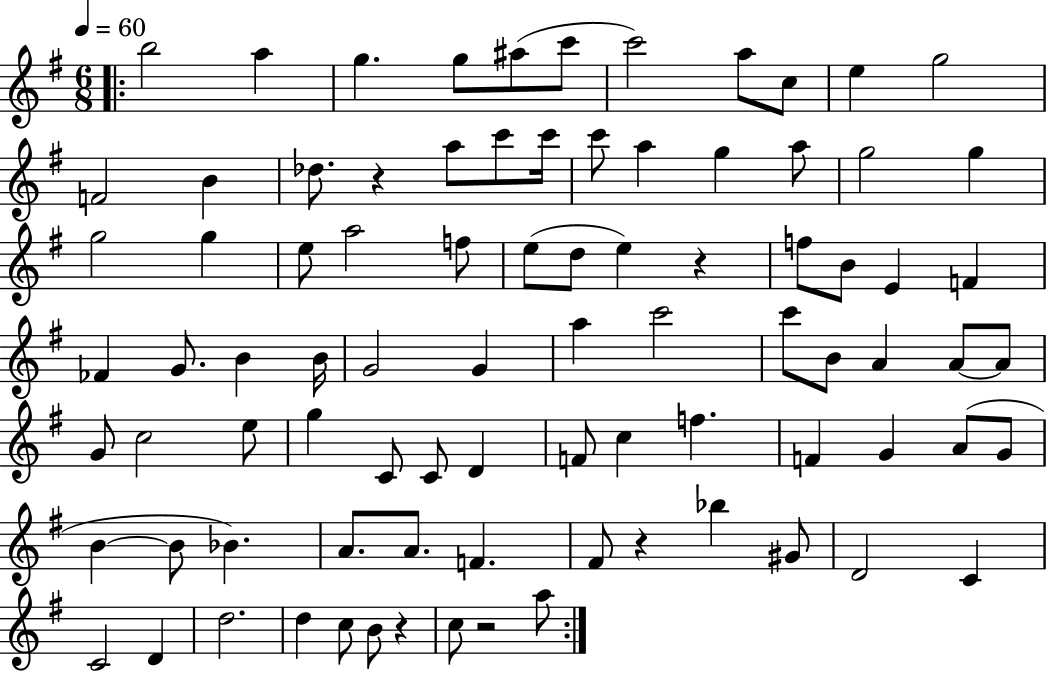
B5/h A5/q G5/q. G5/e A#5/e C6/e C6/h A5/e C5/e E5/q G5/h F4/h B4/q Db5/e. R/q A5/e C6/e C6/s C6/e A5/q G5/q A5/e G5/h G5/q G5/h G5/q E5/e A5/h F5/e E5/e D5/e E5/q R/q F5/e B4/e E4/q F4/q Fb4/q G4/e. B4/q B4/s G4/h G4/q A5/q C6/h C6/e B4/e A4/q A4/e A4/e G4/e C5/h E5/e G5/q C4/e C4/e D4/q F4/e C5/q F5/q. F4/q G4/q A4/e G4/e B4/q B4/e Bb4/q. A4/e. A4/e. F4/q. F#4/e R/q Bb5/q G#4/e D4/h C4/q C4/h D4/q D5/h. D5/q C5/e B4/e R/q C5/e R/h A5/e